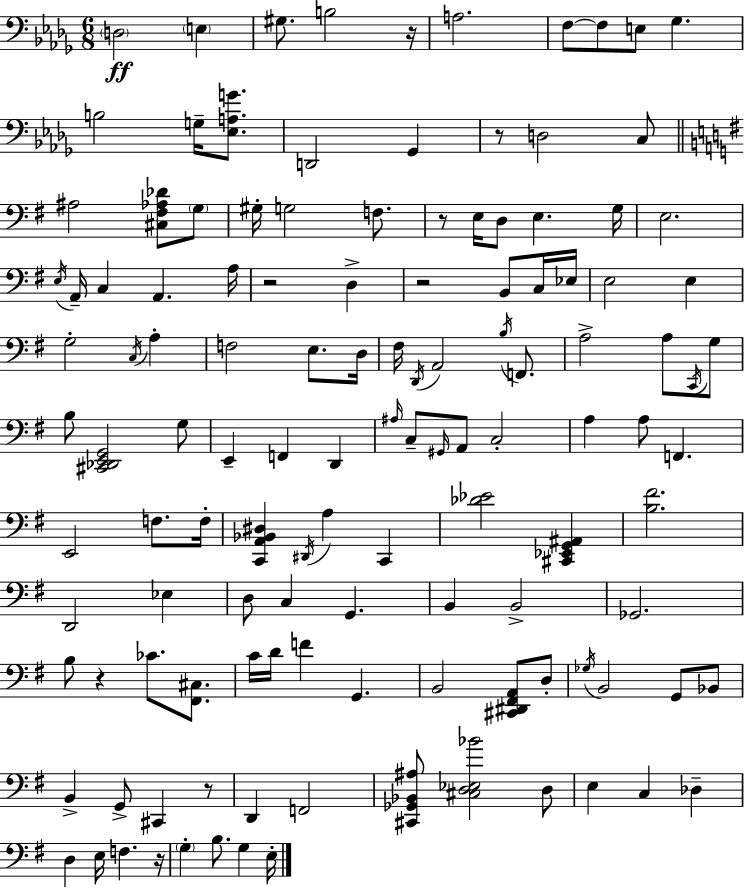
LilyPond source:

{
  \clef bass
  \numericTimeSignature
  \time 6/8
  \key bes \minor
  \parenthesize d2\ff \parenthesize e4 | gis8. b2 r16 | a2. | f8~ f8 e8 ges4. | \break b2 g16-- <ees a g'>8. | d,2 ges,4 | r8 d2 c8 | \bar "||" \break \key g \major ais2 <cis fis aes des'>8 \parenthesize g8 | gis16-. g2 f8. | r8 e16 d8 e4. g16 | e2. | \break \acciaccatura { e16 } a,16-- c4 a,4. a16 | r2 d4-> | r2 b,8 c16 ees16 | e2 e4 | \break g2-. \acciaccatura { c16 } a4-. | f2 e8. d16 | fis16 \acciaccatura { d,16 } a,2 \acciaccatura { b16 } f,8. | a2-> a8 \acciaccatura { c,16 } g8 | \break b8 <cis, des, e, g,>2 g8 | e,4-- f,4 d,4 | \grace { ais16 } c8-- \grace { gis,16 } a,8 c2-. | a4 a8 f,4. | \break e,2 f8. f16-. | <c, a, bes, dis>4 \acciaccatura { dis,16 } a4 c,4 | <des' ees'>2 <cis, ees, g, ais,>4 | <b fis'>2. | \break d,2 ees4 | d8 c4 g,4. | b,4 b,2-> | ges,2. | \break b8 r4 ces'8. <fis, cis>8. | c'16 d'16 f'4 g,4. | b,2 <cis, dis, fis, a,>8 d8-. | \acciaccatura { ges16 } b,2 g,8 bes,8 | \break b,4-> g,8-> cis,4 r8 | d,4 f,2 | <cis, ges, bes, ais>8 <cis d ees bes'>2 d8 | e4 c4 des4-- | \break d4 e16 f4. r16 | \parenthesize g4-. b8. g4 e16-. | \bar "|."
}